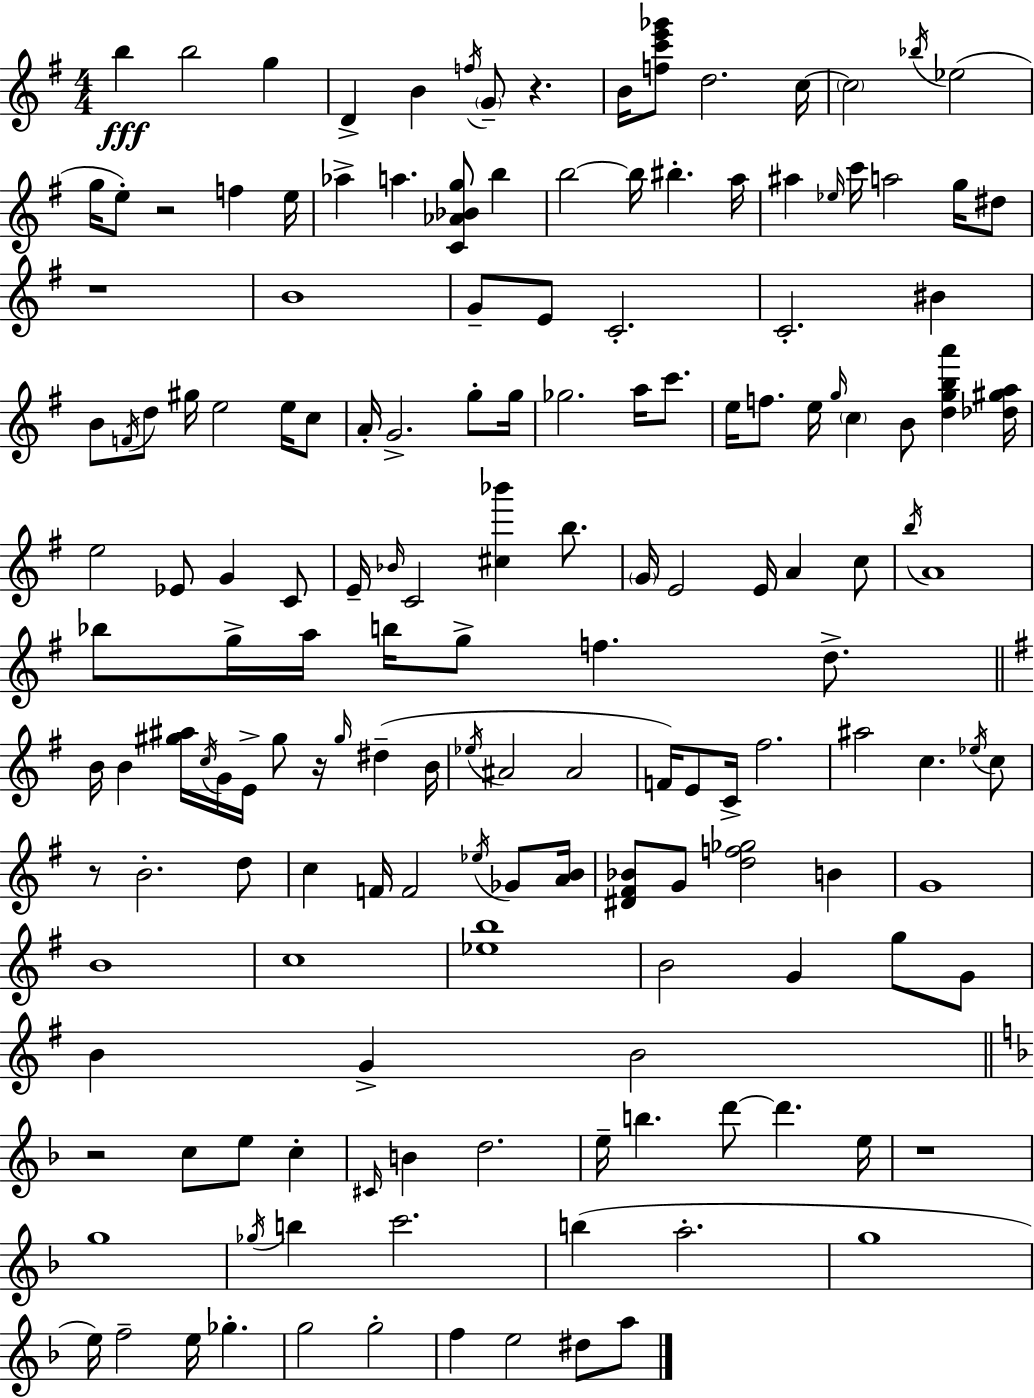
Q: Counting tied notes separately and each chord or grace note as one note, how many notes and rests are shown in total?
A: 162